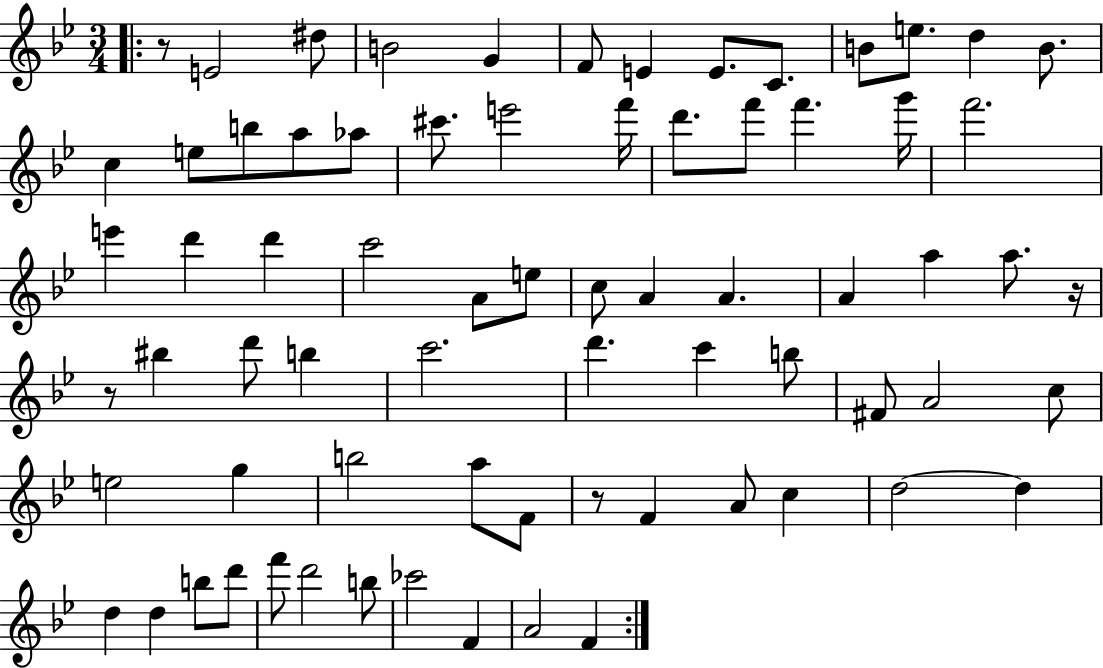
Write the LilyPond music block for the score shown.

{
  \clef treble
  \numericTimeSignature
  \time 3/4
  \key bes \major
  \repeat volta 2 { \bar ".|:" r8 e'2 dis''8 | b'2 g'4 | f'8 e'4 e'8. c'8. | b'8 e''8. d''4 b'8. | \break c''4 e''8 b''8 a''8 aes''8 | cis'''8. e'''2 f'''16 | d'''8. f'''8 f'''4. g'''16 | f'''2. | \break e'''4 d'''4 d'''4 | c'''2 a'8 e''8 | c''8 a'4 a'4. | a'4 a''4 a''8. r16 | \break r8 bis''4 d'''8 b''4 | c'''2. | d'''4. c'''4 b''8 | fis'8 a'2 c''8 | \break e''2 g''4 | b''2 a''8 f'8 | r8 f'4 a'8 c''4 | d''2~ d''4 | \break d''4 d''4 b''8 d'''8 | f'''8 d'''2 b''8 | ces'''2 f'4 | a'2 f'4 | \break }
}